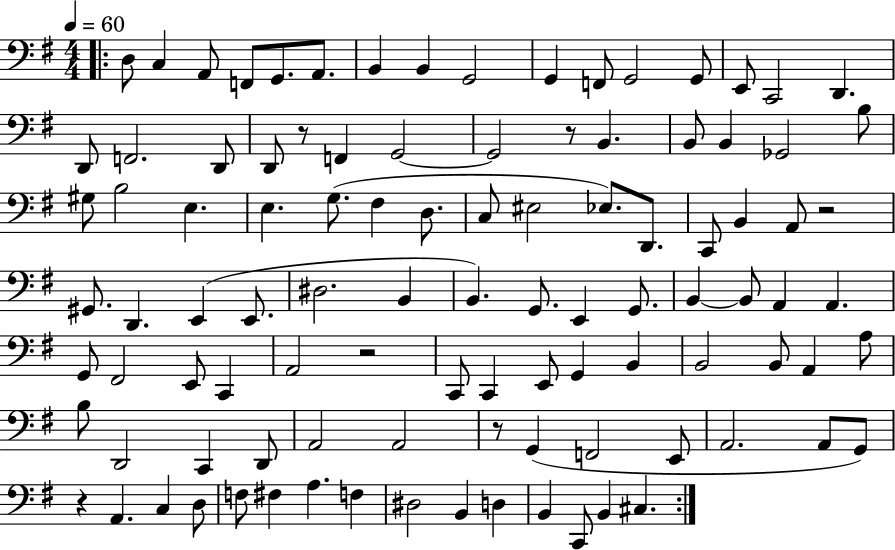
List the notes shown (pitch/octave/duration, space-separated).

D3/e C3/q A2/e F2/e G2/e. A2/e. B2/q B2/q G2/h G2/q F2/e G2/h G2/e E2/e C2/h D2/q. D2/e F2/h. D2/e D2/e R/e F2/q G2/h G2/h R/e B2/q. B2/e B2/q Gb2/h B3/e G#3/e B3/h E3/q. E3/q. G3/e. F#3/q D3/e. C3/e E#3/h Eb3/e. D2/e. C2/e B2/q A2/e R/h G#2/e. D2/q. E2/q E2/e. D#3/h. B2/q B2/q. G2/e. E2/q G2/e. B2/q B2/e A2/q A2/q. G2/e F#2/h E2/e C2/q A2/h R/h C2/e C2/q E2/e G2/q B2/q B2/h B2/e A2/q A3/e B3/e D2/h C2/q D2/e A2/h A2/h R/e G2/q F2/h E2/e A2/h. A2/e G2/e R/q A2/q. C3/q D3/e F3/e F#3/q A3/q. F3/q D#3/h B2/q D3/q B2/q C2/e B2/q C#3/q.